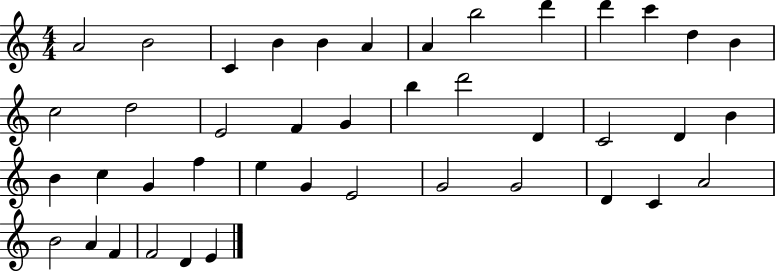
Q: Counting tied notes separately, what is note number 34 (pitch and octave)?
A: D4